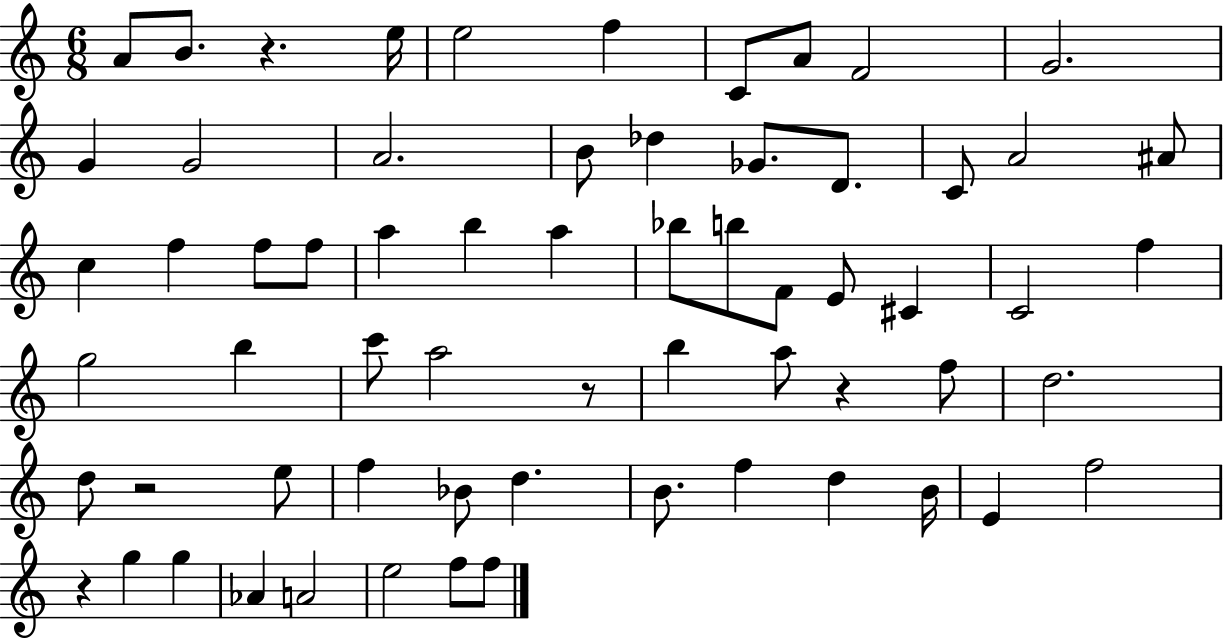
A4/e B4/e. R/q. E5/s E5/h F5/q C4/e A4/e F4/h G4/h. G4/q G4/h A4/h. B4/e Db5/q Gb4/e. D4/e. C4/e A4/h A#4/e C5/q F5/q F5/e F5/e A5/q B5/q A5/q Bb5/e B5/e F4/e E4/e C#4/q C4/h F5/q G5/h B5/q C6/e A5/h R/e B5/q A5/e R/q F5/e D5/h. D5/e R/h E5/e F5/q Bb4/e D5/q. B4/e. F5/q D5/q B4/s E4/q F5/h R/q G5/q G5/q Ab4/q A4/h E5/h F5/e F5/e